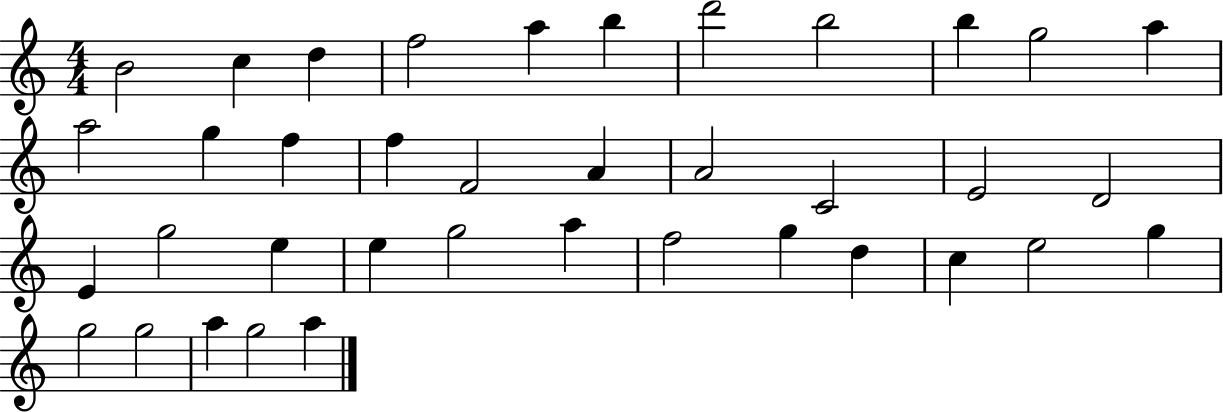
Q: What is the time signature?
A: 4/4